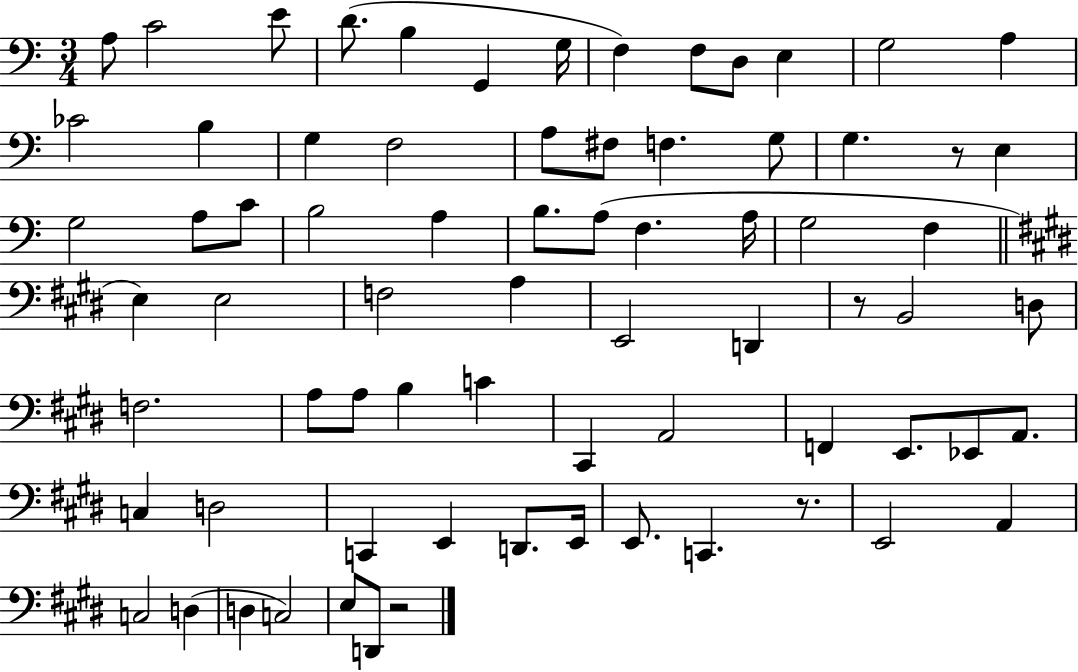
{
  \clef bass
  \numericTimeSignature
  \time 3/4
  \key c \major
  a8 c'2 e'8 | d'8.( b4 g,4 g16 | f4) f8 d8 e4 | g2 a4 | \break ces'2 b4 | g4 f2 | a8 fis8 f4. g8 | g4. r8 e4 | \break g2 a8 c'8 | b2 a4 | b8. a8( f4. a16 | g2 f4 | \break \bar "||" \break \key e \major e4) e2 | f2 a4 | e,2 d,4 | r8 b,2 d8 | \break f2. | a8 a8 b4 c'4 | cis,4 a,2 | f,4 e,8. ees,8 a,8. | \break c4 d2 | c,4 e,4 d,8. e,16 | e,8. c,4. r8. | e,2 a,4 | \break c2 d4( | d4 c2) | e8 d,8 r2 | \bar "|."
}